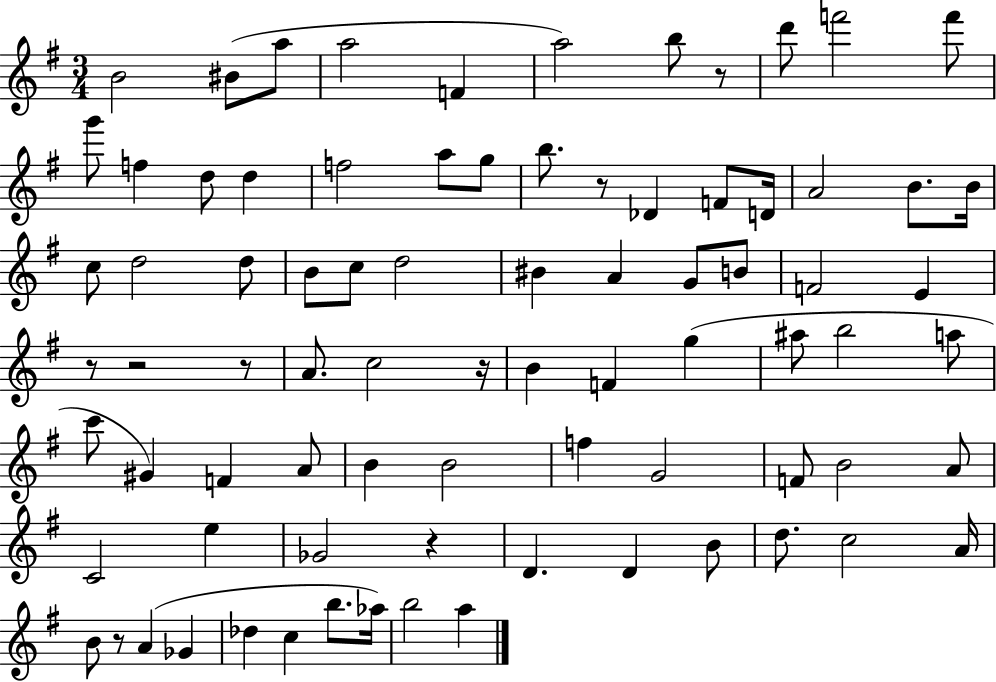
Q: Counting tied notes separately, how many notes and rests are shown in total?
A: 81